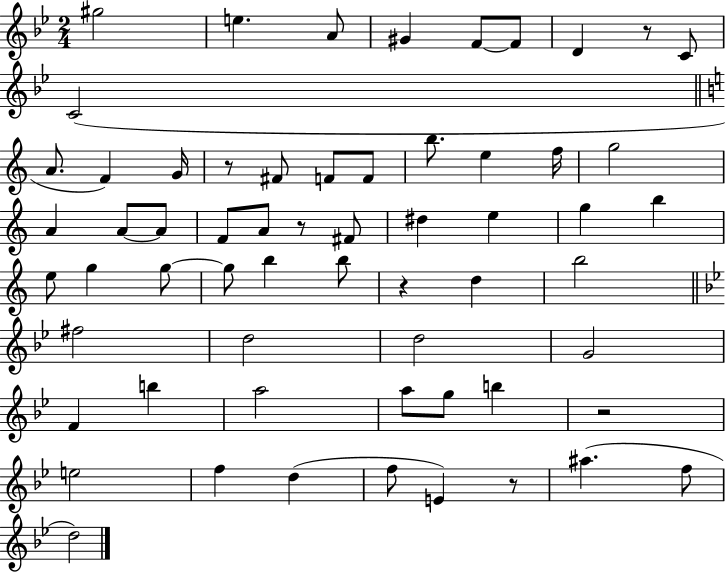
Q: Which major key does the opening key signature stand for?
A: Bb major